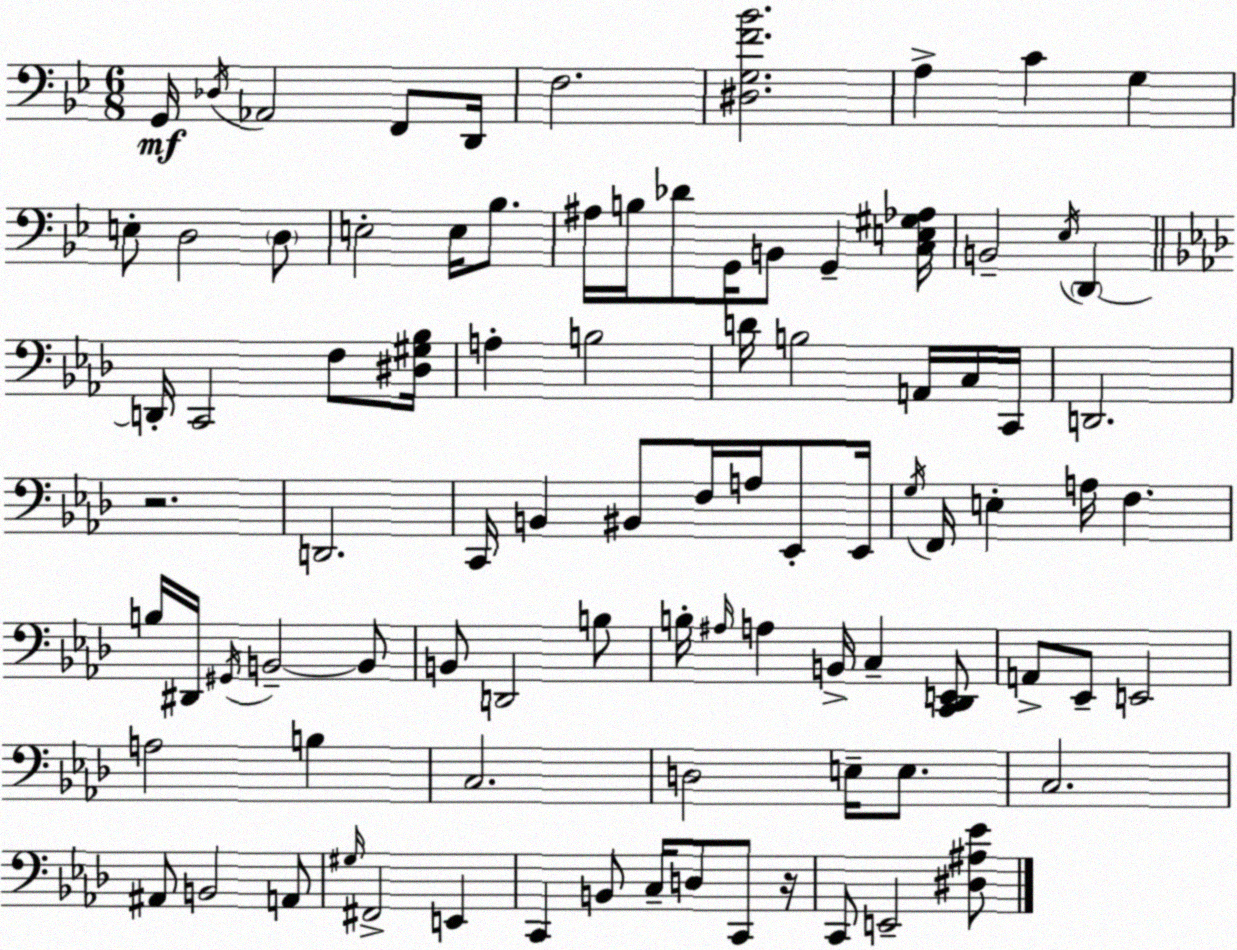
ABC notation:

X:1
T:
M:6/8
L:1/8
K:Gm clef=bass
!mf!G,,/2 {/_D,/2} _A,,4 F,, =D,,/2 | F,6 | [^D,G,FB]6 | !accent!A,2 C2 G,2 |
.=E, D,4 D, | .=E,4 =E,/2 B,3/2 | ^A,/2 =B,/2 _D G,,/2 =B,, !tenuto!G,,2 [C,=E,^G,_A,]/2 | !tenuto!=B,,4 {/E,/2} D,,2- ||
K:Fm clef=bass
.=D,,/2 C,,4 F, [^D,^G,B,]/2 | .=A,2 =B,4 | =D/2 =B,4 =A,,/2 C,/2 C,,/2 | =D,,6 |
z6 | =D,,6 | C,,/2 =B,,2 ^B,, F,/2 =A,/2 .E,, E,,/2 | {/G,/2} F,,/2 .=E,2 =A,/2 F,3 |
=B,/2 ^D,,/2 {/^G,,/2} !tenuto!=B,,4- =B,, | =B,, =D,,4 =B, | .=B,/2 {^A,/2} =A,2 !accent!=B,,/2 !tenuto!C,2 [C,,D,,=E,,] | !accent!=A,, !tenuto!E,, =E,,4 |
=A,4 =B,2 | C,6 | =D,4 !tenuto!=E,/2 =E,3/2 | C,6 |
^A,, =B,,4 =A,, | {^G,/2} !accent!^F,,4 =E,,2 | C,,2 =B,, !tenuto!C,/2 =D, C,, z/2 | C,, !tenuto!=E,,4 [^D,^A,_E] |]